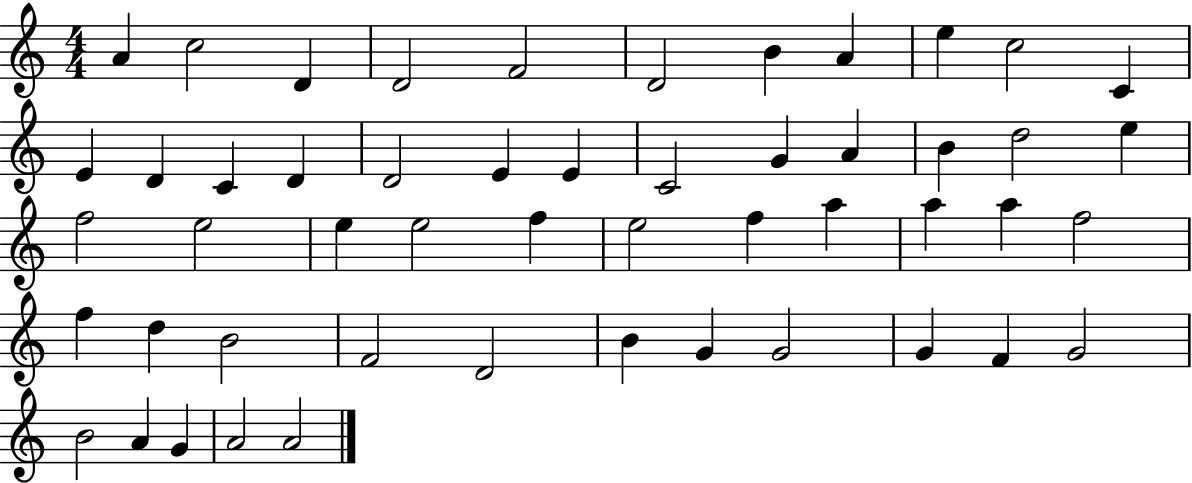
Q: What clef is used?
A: treble